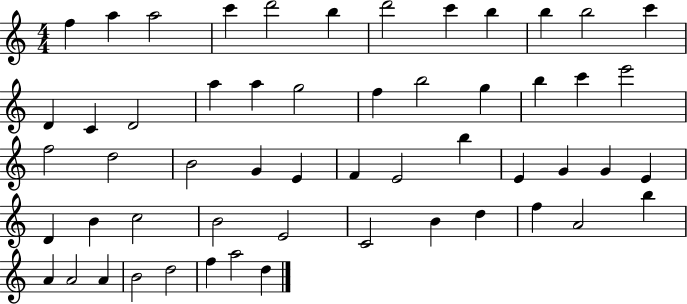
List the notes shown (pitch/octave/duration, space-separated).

F5/q A5/q A5/h C6/q D6/h B5/q D6/h C6/q B5/q B5/q B5/h C6/q D4/q C4/q D4/h A5/q A5/q G5/h F5/q B5/h G5/q B5/q C6/q E6/h F5/h D5/h B4/h G4/q E4/q F4/q E4/h B5/q E4/q G4/q G4/q E4/q D4/q B4/q C5/h B4/h E4/h C4/h B4/q D5/q F5/q A4/h B5/q A4/q A4/h A4/q B4/h D5/h F5/q A5/h D5/q